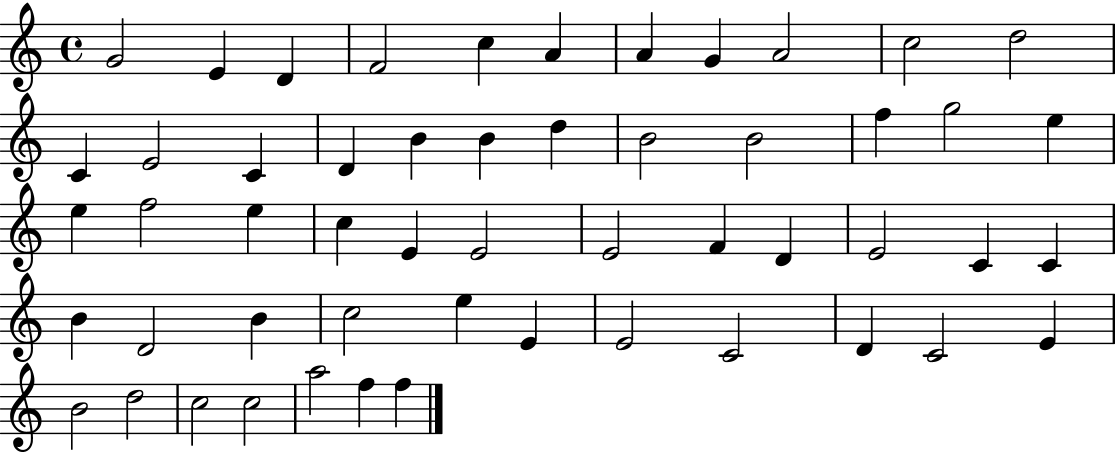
X:1
T:
M:C
L:1/8
K:C
G4 E2 D2 | F4 c2 A2 | A2 G2 A4 | c4 d4 |
C2 E4 C2 | D2 B2 B2 d2 | B4 B4 | f2 g4 e2 |
e2 f4 e2 | c2 E2 E4 | E4 F2 D2 | E4 C2 C2 |
B2 D4 B2 | c4 e2 E2 | E4 C4 | D2 C4 E2 |
B4 d4 | c4 c4 | a4 f2 f2 |]